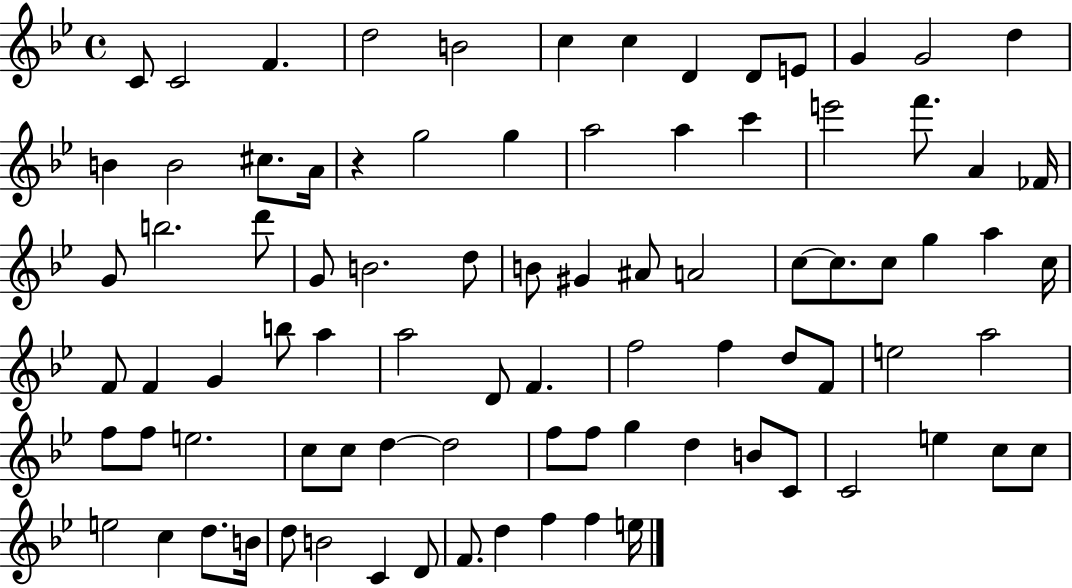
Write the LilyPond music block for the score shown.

{
  \clef treble
  \time 4/4
  \defaultTimeSignature
  \key bes \major
  c'8 c'2 f'4. | d''2 b'2 | c''4 c''4 d'4 d'8 e'8 | g'4 g'2 d''4 | \break b'4 b'2 cis''8. a'16 | r4 g''2 g''4 | a''2 a''4 c'''4 | e'''2 f'''8. a'4 fes'16 | \break g'8 b''2. d'''8 | g'8 b'2. d''8 | b'8 gis'4 ais'8 a'2 | c''8~ c''8. c''8 g''4 a''4 c''16 | \break f'8 f'4 g'4 b''8 a''4 | a''2 d'8 f'4. | f''2 f''4 d''8 f'8 | e''2 a''2 | \break f''8 f''8 e''2. | c''8 c''8 d''4~ d''2 | f''8 f''8 g''4 d''4 b'8 c'8 | c'2 e''4 c''8 c''8 | \break e''2 c''4 d''8. b'16 | d''8 b'2 c'4 d'8 | f'8. d''4 f''4 f''4 e''16 | \bar "|."
}